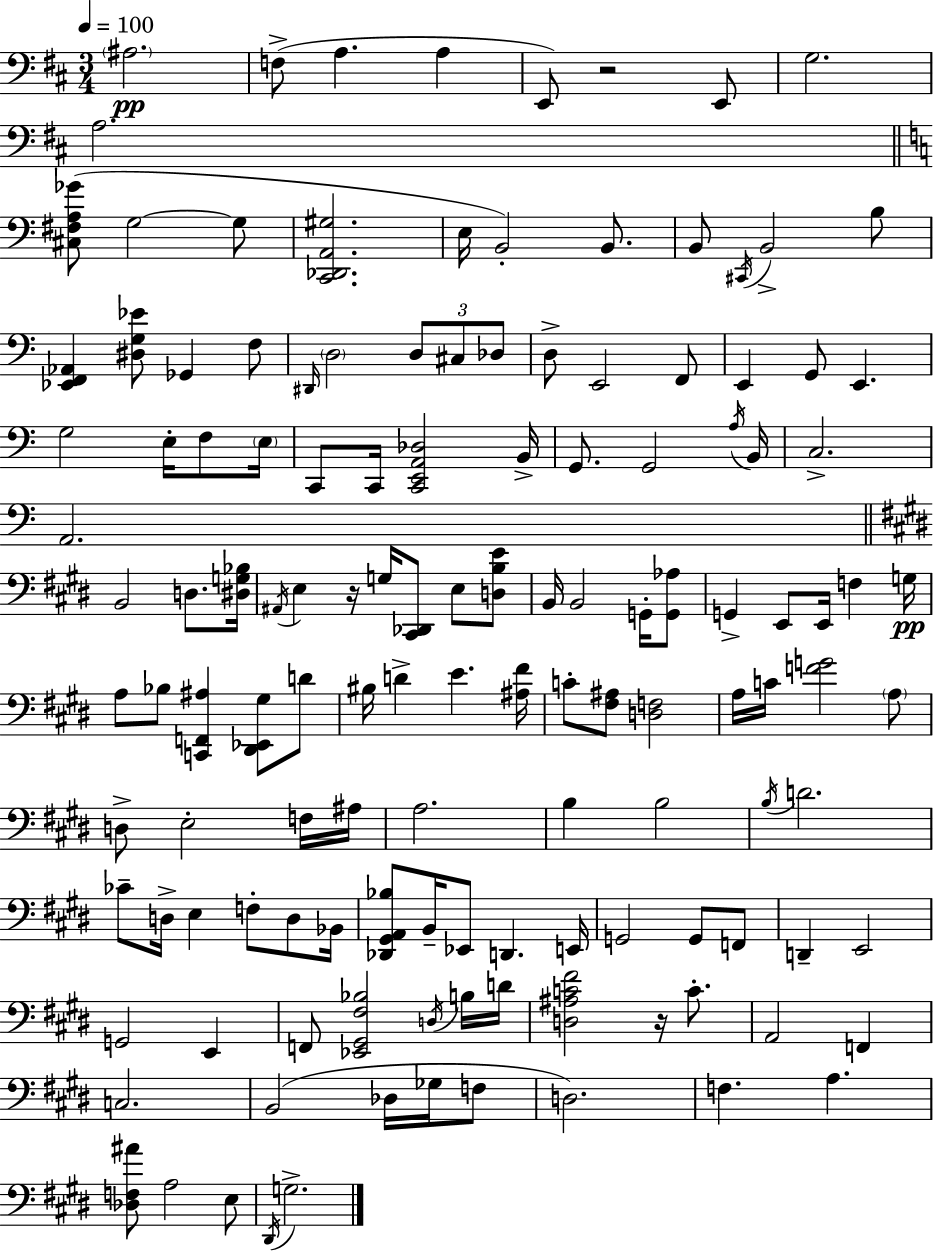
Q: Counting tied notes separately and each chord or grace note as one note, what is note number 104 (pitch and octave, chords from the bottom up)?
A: G2